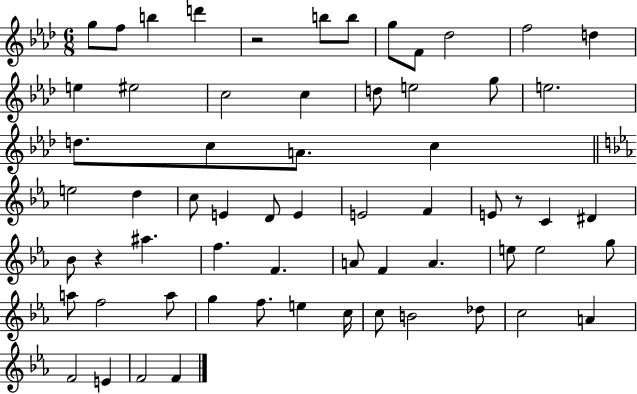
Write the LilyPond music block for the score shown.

{
  \clef treble
  \numericTimeSignature
  \time 6/8
  \key aes \major
  g''8 f''8 b''4 d'''4 | r2 b''8 b''8 | g''8 f'8 des''2 | f''2 d''4 | \break e''4 eis''2 | c''2 c''4 | d''8 e''2 g''8 | e''2. | \break d''8. c''8 a'8. c''4 | \bar "||" \break \key ees \major e''2 d''4 | c''8 e'4 d'8 e'4 | e'2 f'4 | e'8 r8 c'4 dis'4 | \break bes'8 r4 ais''4. | f''4. f'4. | a'8 f'4 a'4. | e''8 e''2 g''8 | \break a''8 f''2 a''8 | g''4 f''8. e''4 c''16 | c''8 b'2 des''8 | c''2 a'4 | \break f'2 e'4 | f'2 f'4 | \bar "|."
}